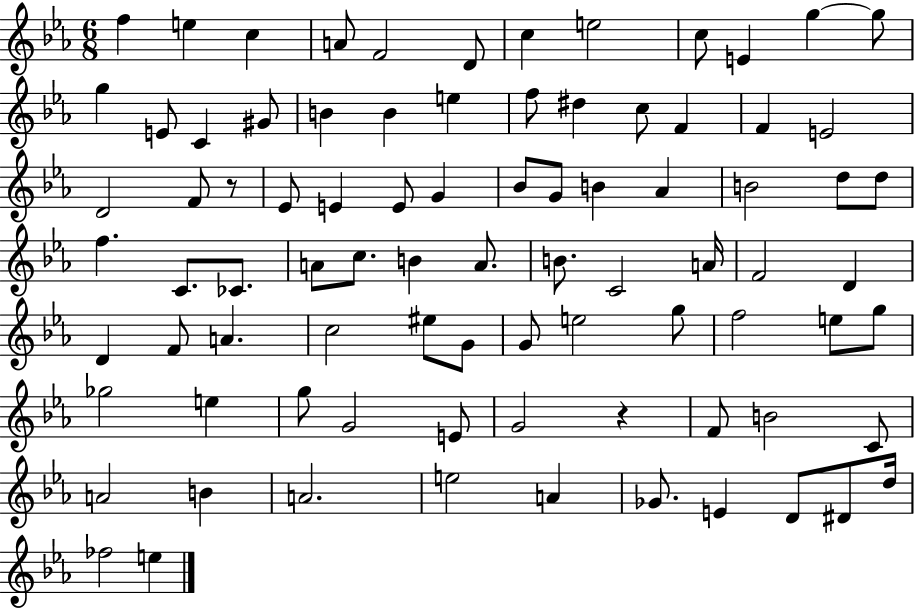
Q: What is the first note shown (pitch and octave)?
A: F5